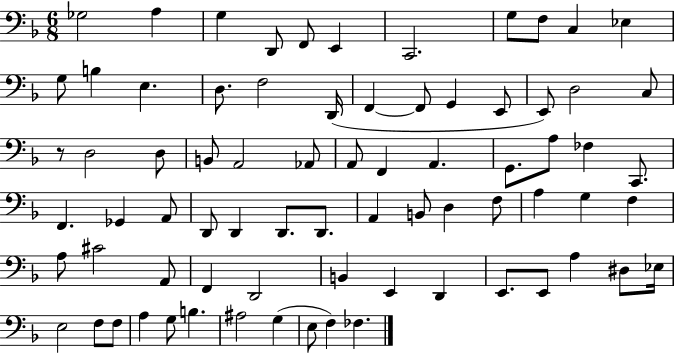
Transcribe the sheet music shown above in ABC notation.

X:1
T:
M:6/8
L:1/8
K:F clef=bass
_G,4 A,2 | G,2 D,, F,, E,,2 | C,,6 | G, F, C,2 _E,2 |
G, =B,2 E,3 | D,3/2 F,4 (D,,/2 | F,,2- F,, G,,2 E,, | E,,) D,4 C, |
z D,4 D, | =B,, A,,4 _A,, | A,, F,,2 A,,3 | G,,3/2 A, _F,2 C,,3/2 |
F,,3 _G,,2 A,, | D,, D,,2 D,,3/2 D,,3/2 | A,,2 =B,, D,2 F, | A,2 G,2 F,2 |
A, ^C4 A,, | F,,2 D,,4 | =B,,2 E,,2 D,,2 | E,,3/2 E,, A,2 ^D, _E,/2 |
E,4 F, F, | A,2 G, =B,3 | ^A,4 (G,2 | E, F,2) _F,3 |]